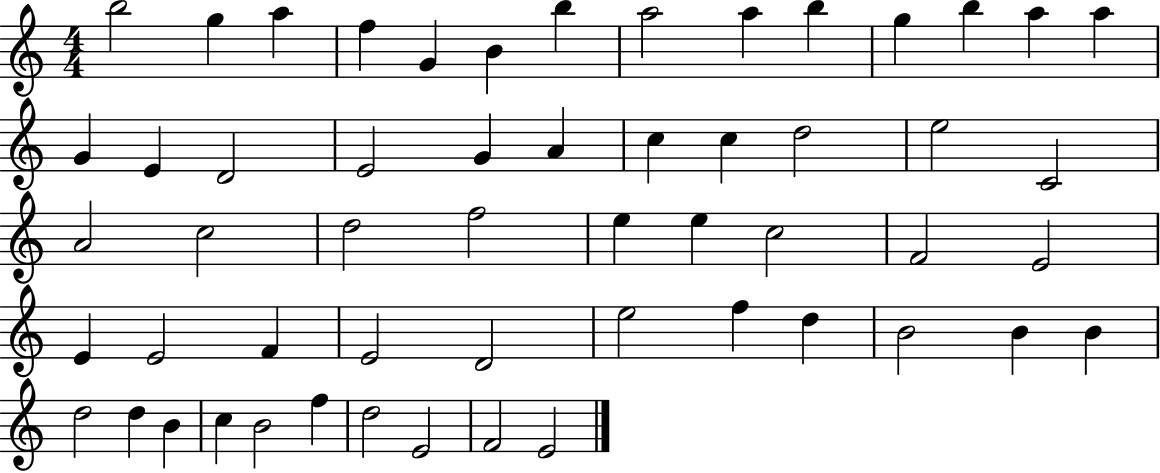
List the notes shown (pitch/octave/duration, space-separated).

B5/h G5/q A5/q F5/q G4/q B4/q B5/q A5/h A5/q B5/q G5/q B5/q A5/q A5/q G4/q E4/q D4/h E4/h G4/q A4/q C5/q C5/q D5/h E5/h C4/h A4/h C5/h D5/h F5/h E5/q E5/q C5/h F4/h E4/h E4/q E4/h F4/q E4/h D4/h E5/h F5/q D5/q B4/h B4/q B4/q D5/h D5/q B4/q C5/q B4/h F5/q D5/h E4/h F4/h E4/h